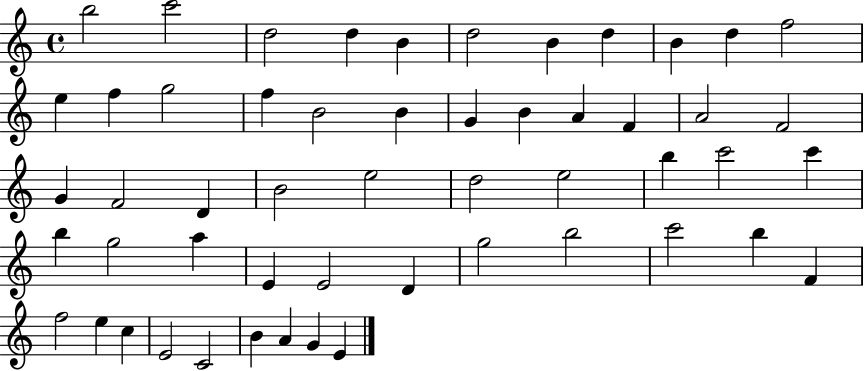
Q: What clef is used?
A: treble